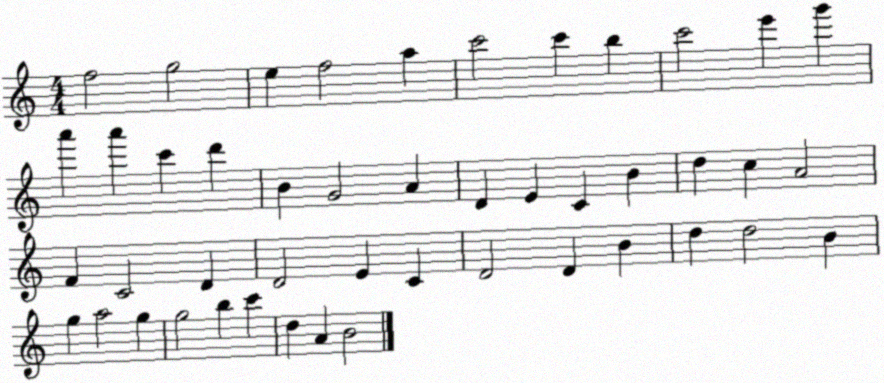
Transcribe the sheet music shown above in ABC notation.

X:1
T:
M:4/4
L:1/8
K:C
f4 g4 | e2 f4 a2 | c'4 c'2 b2 | c'4 e'2 g'2 |
a'2 a'2 c'2 d'2 | B2 G4 A2 | D2 E2 C2 B2 | d2 c2 A4 |
F2 C4 D2 | D4 E2 C2 | D4 D2 B2 | d2 d4 B2 |
g2 a4 g2 | g4 b2 c'2 | d2 A2 B4 |]